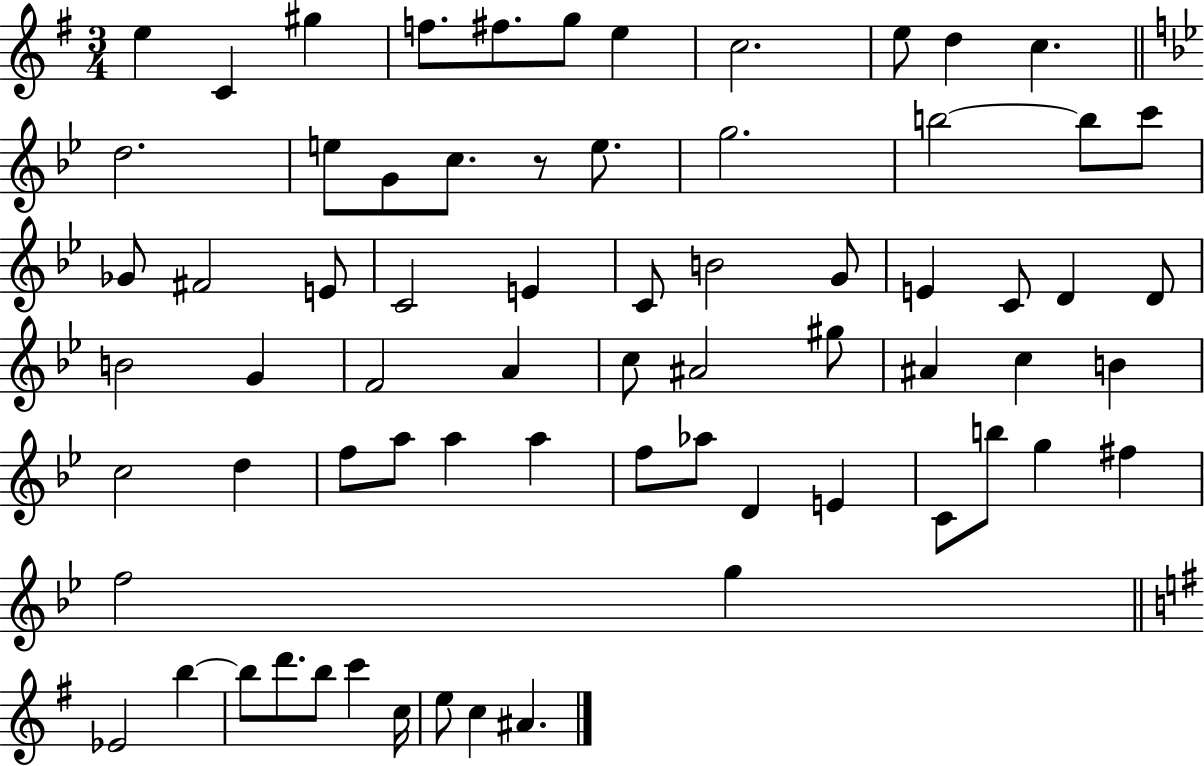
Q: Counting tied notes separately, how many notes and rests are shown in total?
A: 69